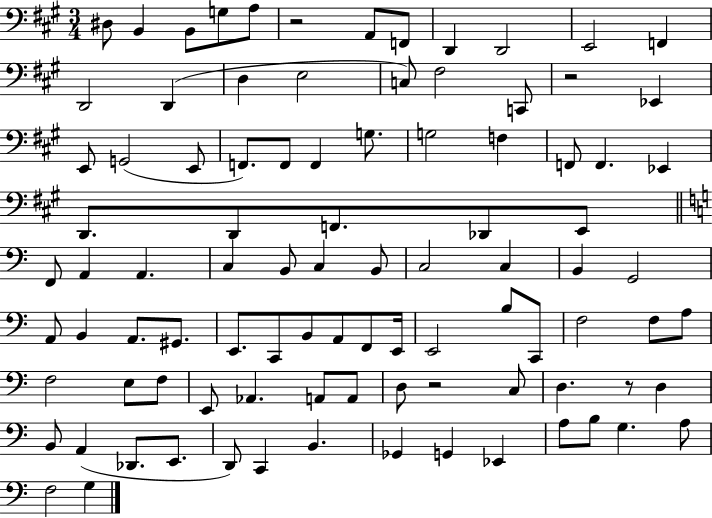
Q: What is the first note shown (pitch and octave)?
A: D#3